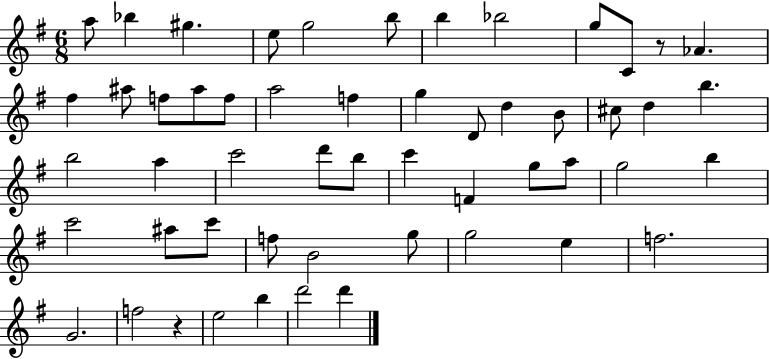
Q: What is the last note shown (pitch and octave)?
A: D6